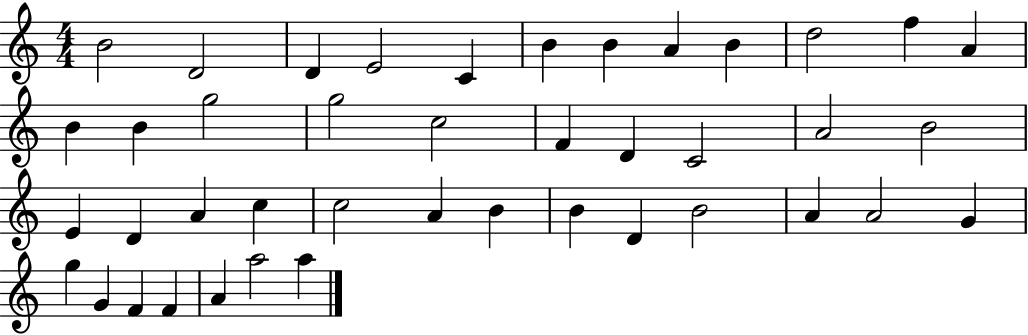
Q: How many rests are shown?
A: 0